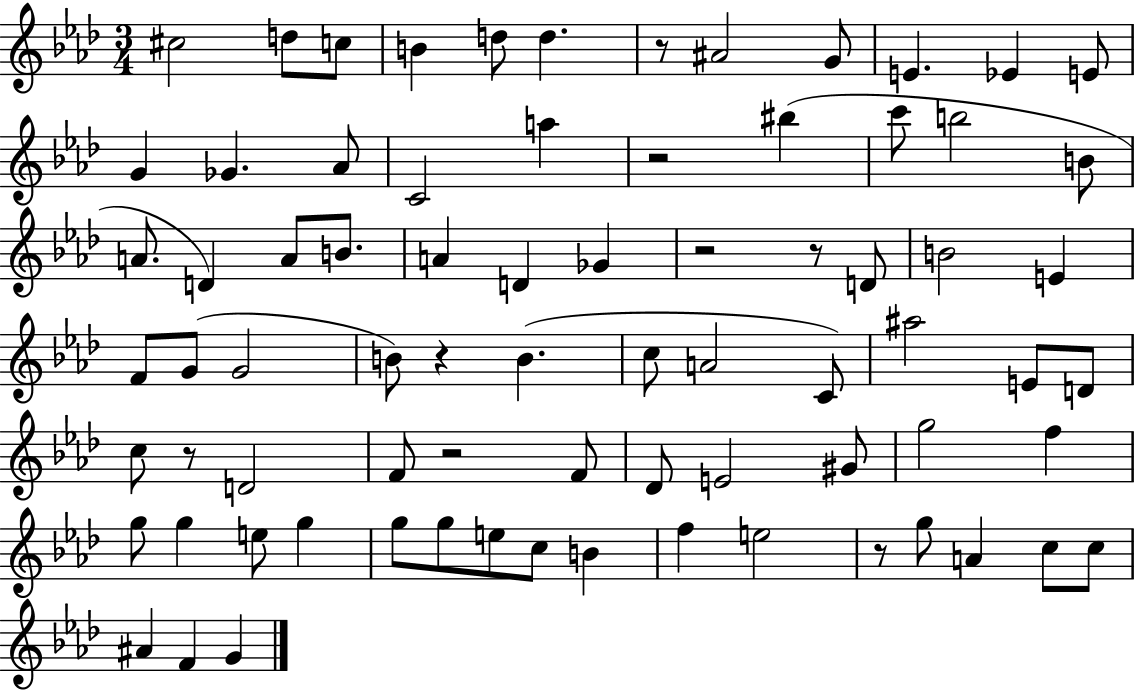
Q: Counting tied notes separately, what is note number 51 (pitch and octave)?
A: G5